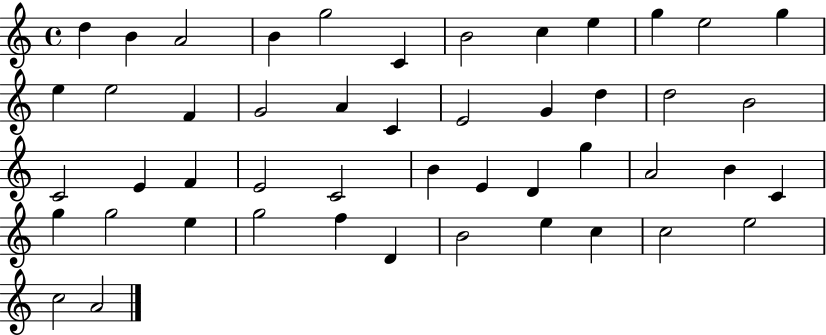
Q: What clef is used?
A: treble